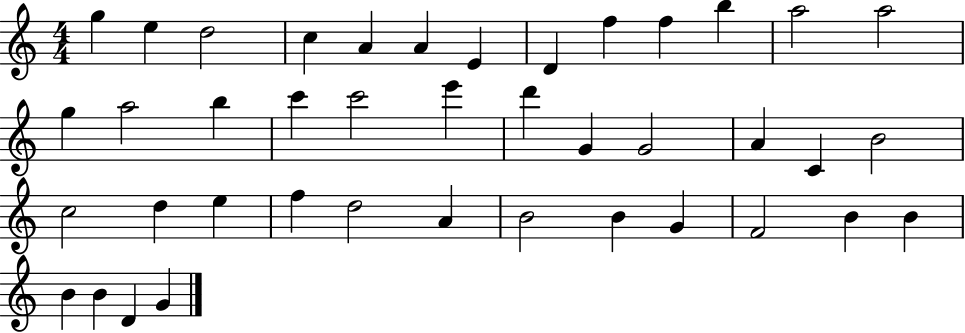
X:1
T:
M:4/4
L:1/8
K:C
g2 e2 d4 | c2 A2 A2 E2 | D2 f2 f2 b2 | a4 a4 |
g2 a4 b2 | c'2 c'4 e'2 | d'2 G2 G4 | A2 C2 B4 |
c4 d2 e2 | f2 d4 A2 | B4 B2 G2 | F4 B2 B2 |
B2 B2 D2 G2 |]